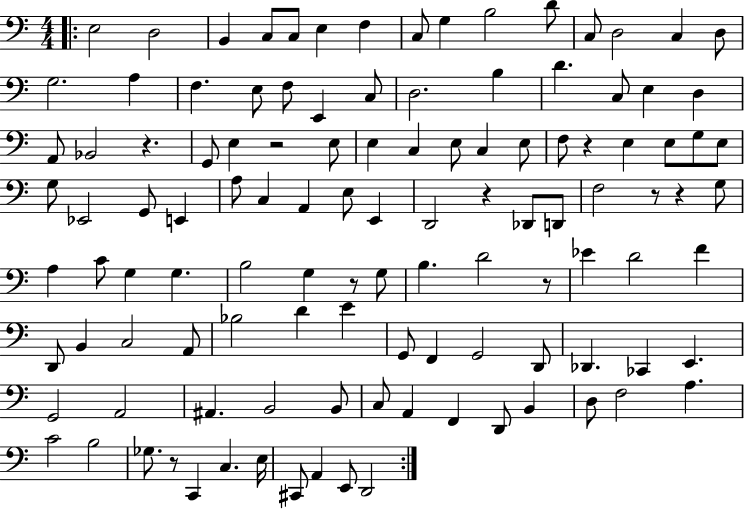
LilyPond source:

{
  \clef bass
  \numericTimeSignature
  \time 4/4
  \key c \major
  \repeat volta 2 { \bar ".|:" e2 d2 | b,4 c8 c8 e4 f4 | c8 g4 b2 d'8 | c8 d2 c4 d8 | \break g2. a4 | f4. e8 f8 e,4 c8 | d2. b4 | d'4. c8 e4 d4 | \break a,8 bes,2 r4. | g,8 e4 r2 e8 | e4 c4 e8 c4 e8 | f8 r4 e4 e8 g8 e8 | \break g8 ees,2 g,8 e,4 | a8 c4 a,4 e8 e,4 | d,2 r4 des,8 d,8 | f2 r8 r4 g8 | \break a4 c'8 g4 g4. | b2 g4 r8 g8 | b4. d'2 r8 | ees'4 d'2 f'4 | \break d,8 b,4 c2 a,8 | bes2 d'4 e'4 | g,8 f,4 g,2 d,8 | des,4. ces,4 e,4. | \break g,2 a,2 | ais,4. b,2 b,8 | c8 a,4 f,4 d,8 b,4 | d8 f2 a4. | \break c'2 b2 | ges8. r8 c,4 c4. e16 | cis,8 a,4 e,8 d,2 | }
}